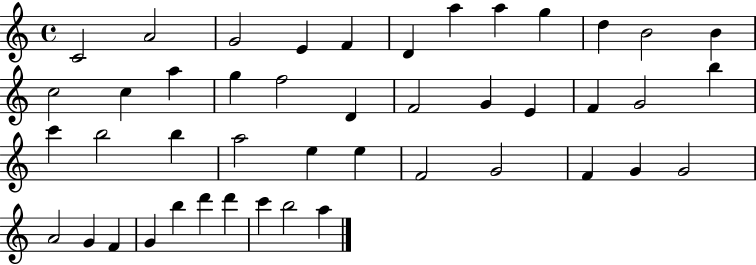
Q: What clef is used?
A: treble